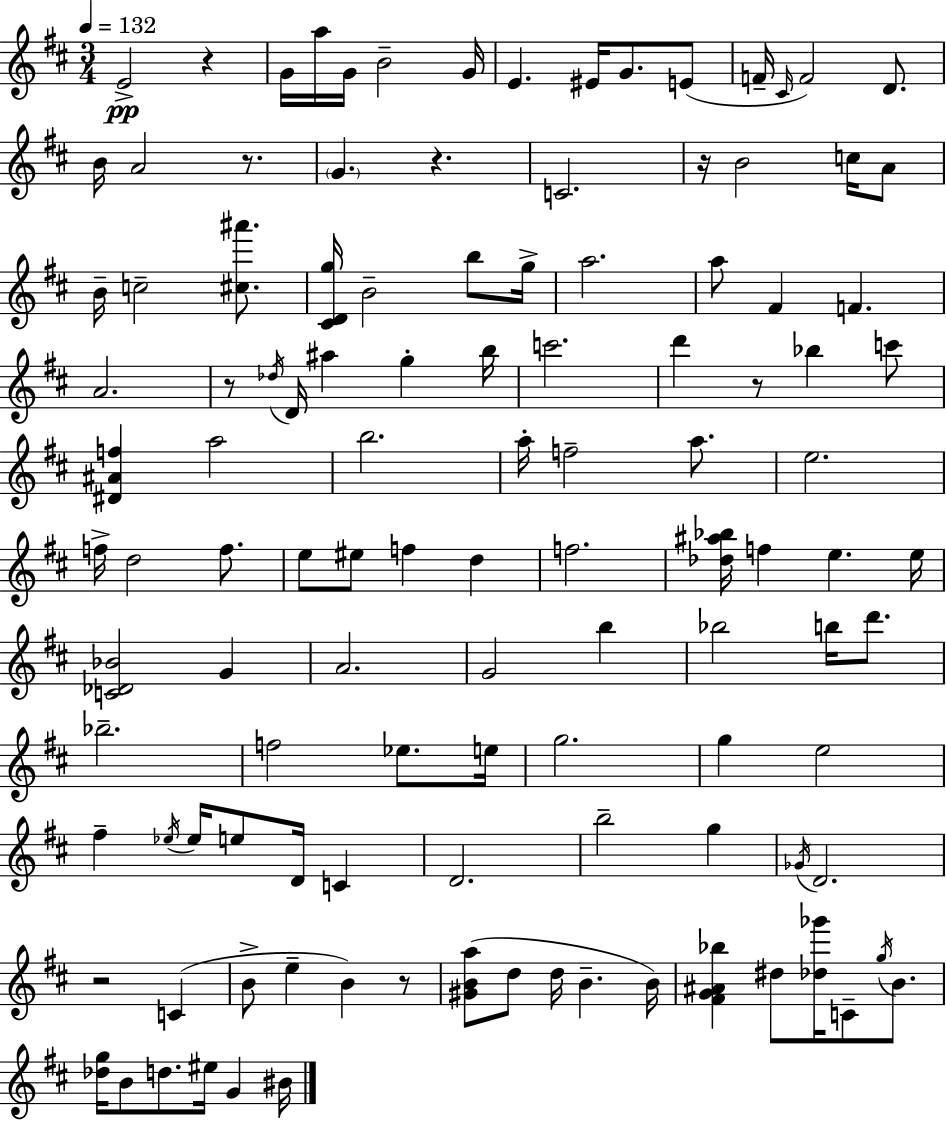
E4/h R/q G4/s A5/s G4/s B4/h G4/s E4/q. E#4/s G4/e. E4/e F4/s {C#4/s} F4/h D4/e. B4/s A4/h R/e. G4/q. R/q. C4/h. R/s B4/h C5/s A4/e B4/s C5/h [C#5,A#6]/e. [C#4,D4,G5]/s B4/h B5/e G5/s A5/h. A5/e F#4/q F4/q. A4/h. R/e {Db5/s} D4/s A#5/q G5/q B5/s C6/h. D6/q R/e Bb5/q C6/e [D#4,A#4,F5]/q A5/h B5/h. A5/s F5/h A5/e. E5/h. F5/s D5/h F5/e. E5/e E#5/e F5/q D5/q F5/h. [Db5,A#5,Bb5]/s F5/q E5/q. E5/s [C4,Db4,Bb4]/h G4/q A4/h. G4/h B5/q Bb5/h B5/s D6/e. Bb5/h. F5/h Eb5/e. E5/s G5/h. G5/q E5/h F#5/q {Eb5/s} Eb5/s E5/e D4/s C4/q D4/h. B5/h G5/q {Gb4/s} D4/h. R/h C4/q B4/e E5/q B4/q R/e [G#4,B4,A5]/e D5/e D5/s B4/q. B4/s [F#4,G4,A#4,Bb5]/q D#5/e [Db5,Gb6]/s C4/e {G5/s} B4/e. [Db5,G5]/s B4/e D5/e. E#5/s G4/q B#4/s